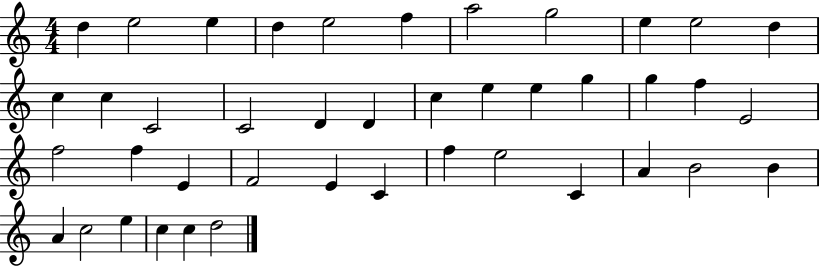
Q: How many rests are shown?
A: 0